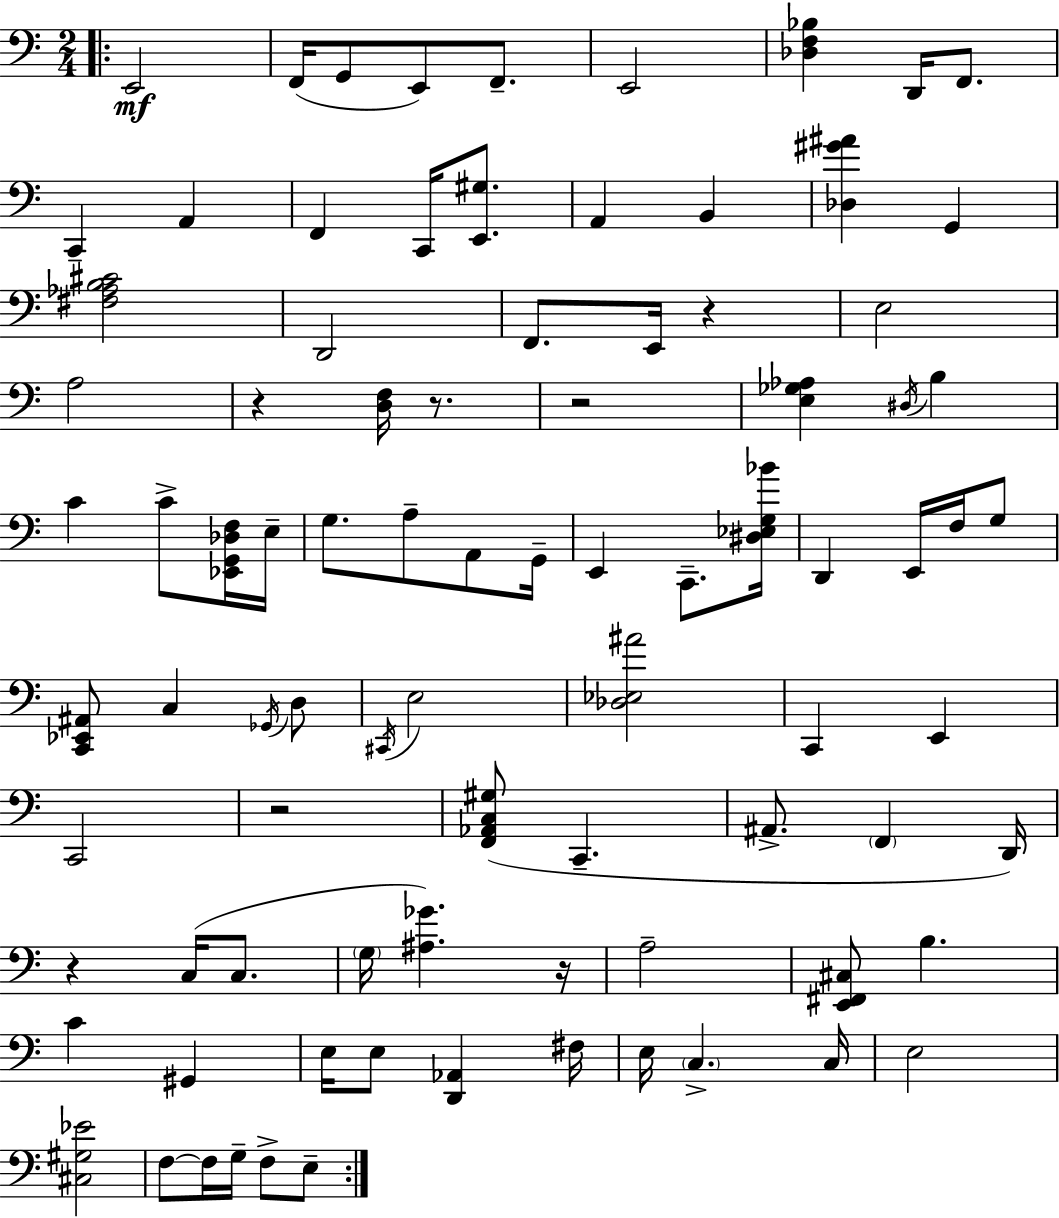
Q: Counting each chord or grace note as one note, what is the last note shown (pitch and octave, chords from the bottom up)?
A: E3